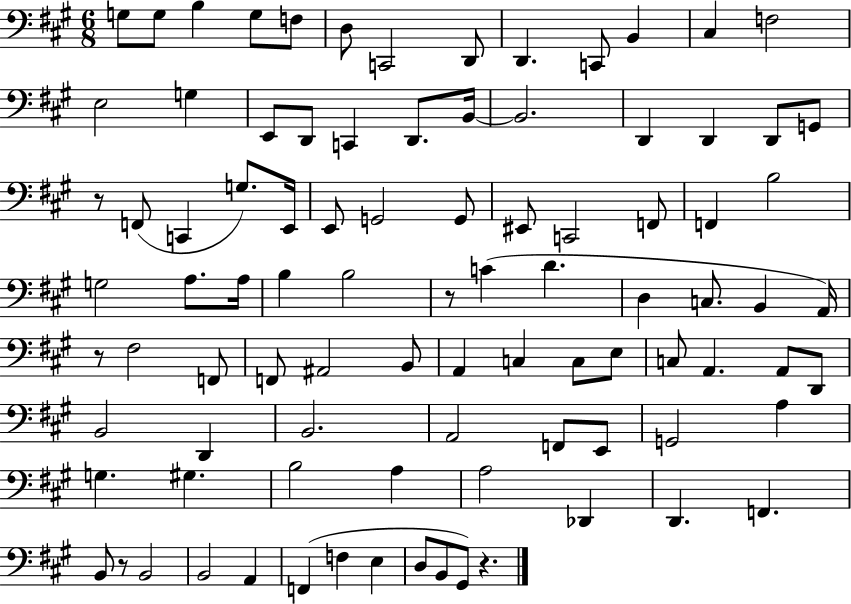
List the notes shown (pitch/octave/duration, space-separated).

G3/e G3/e B3/q G3/e F3/e D3/e C2/h D2/e D2/q. C2/e B2/q C#3/q F3/h E3/h G3/q E2/e D2/e C2/q D2/e. B2/s B2/h. D2/q D2/q D2/e G2/e R/e F2/e C2/q G3/e. E2/s E2/e G2/h G2/e E#2/e C2/h F2/e F2/q B3/h G3/h A3/e. A3/s B3/q B3/h R/e C4/q D4/q. D3/q C3/e. B2/q A2/s R/e F#3/h F2/e F2/e A#2/h B2/e A2/q C3/q C3/e E3/e C3/e A2/q. A2/e D2/e B2/h D2/q B2/h. A2/h F2/e E2/e G2/h A3/q G3/q. G#3/q. B3/h A3/q A3/h Db2/q D2/q. F2/q. B2/e R/e B2/h B2/h A2/q F2/q F3/q E3/q D3/e B2/e G#2/e R/q.